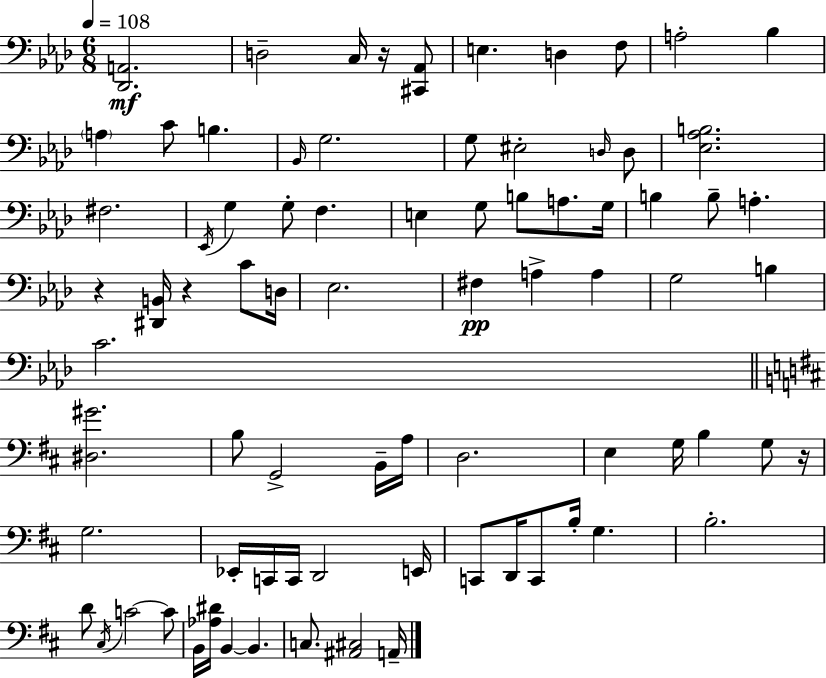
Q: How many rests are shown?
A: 4